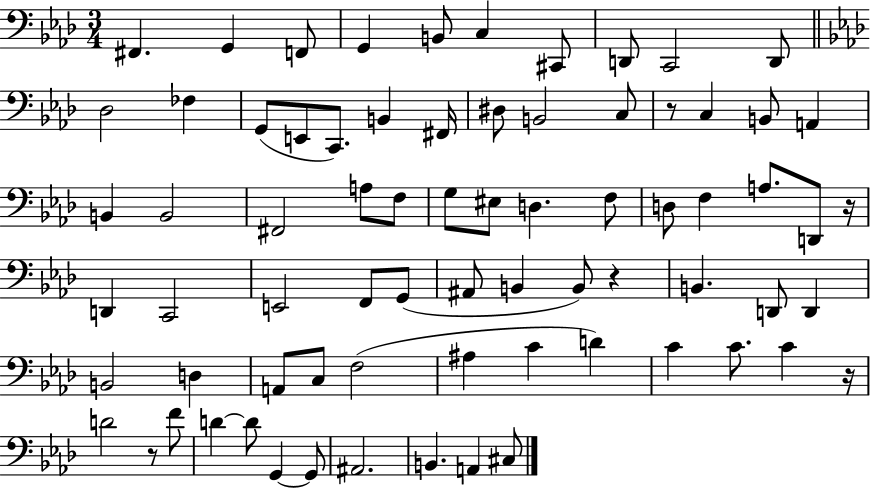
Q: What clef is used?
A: bass